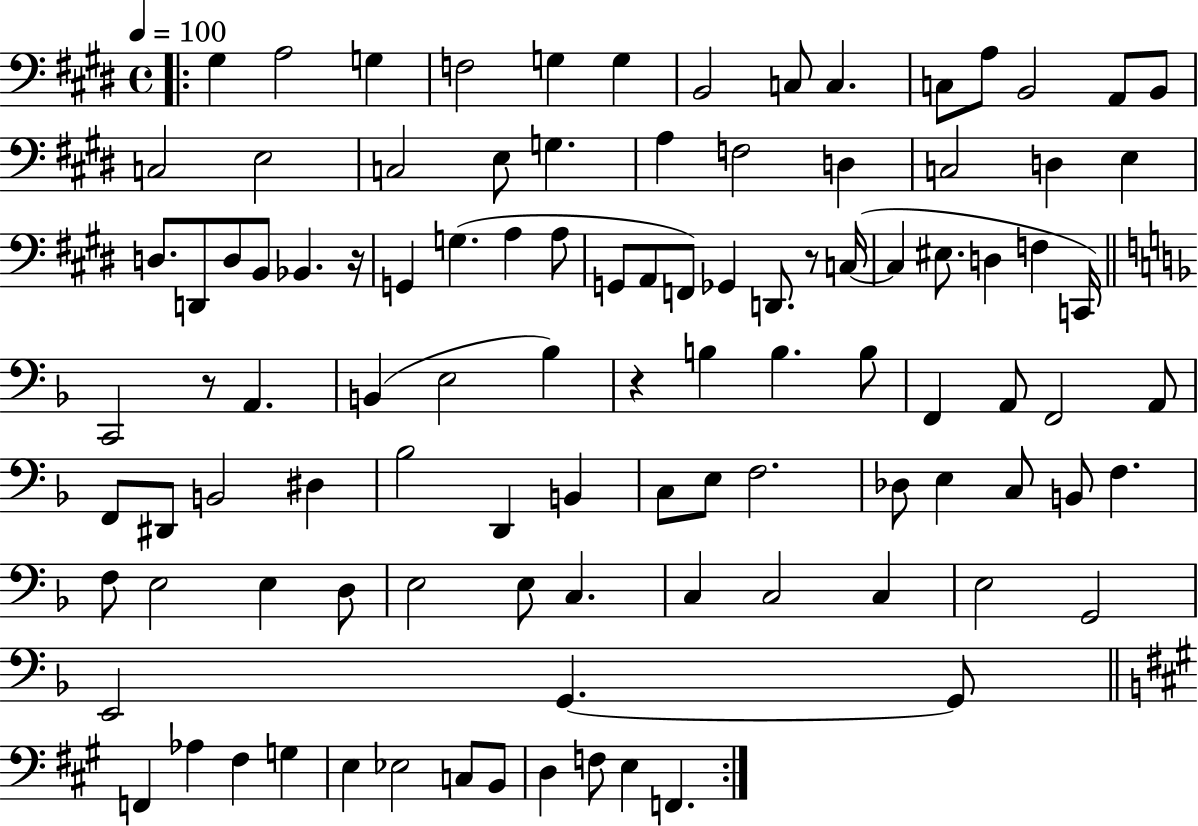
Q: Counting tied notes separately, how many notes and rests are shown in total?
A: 103